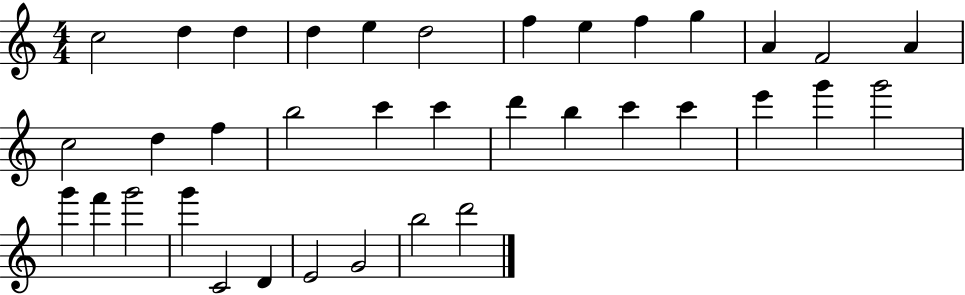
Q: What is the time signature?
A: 4/4